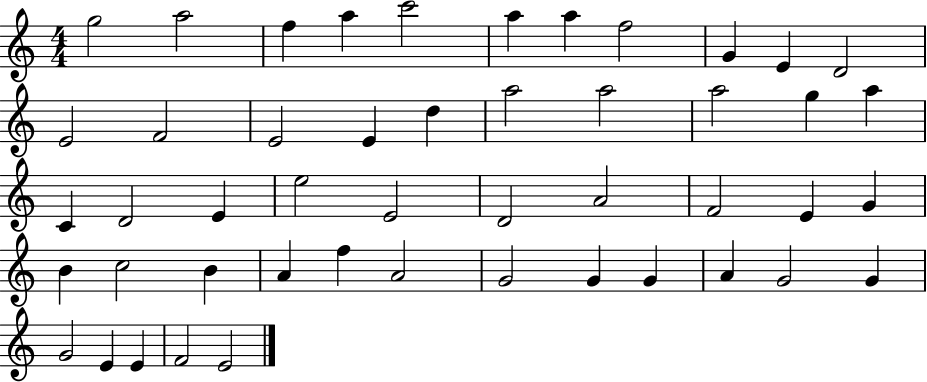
{
  \clef treble
  \numericTimeSignature
  \time 4/4
  \key c \major
  g''2 a''2 | f''4 a''4 c'''2 | a''4 a''4 f''2 | g'4 e'4 d'2 | \break e'2 f'2 | e'2 e'4 d''4 | a''2 a''2 | a''2 g''4 a''4 | \break c'4 d'2 e'4 | e''2 e'2 | d'2 a'2 | f'2 e'4 g'4 | \break b'4 c''2 b'4 | a'4 f''4 a'2 | g'2 g'4 g'4 | a'4 g'2 g'4 | \break g'2 e'4 e'4 | f'2 e'2 | \bar "|."
}